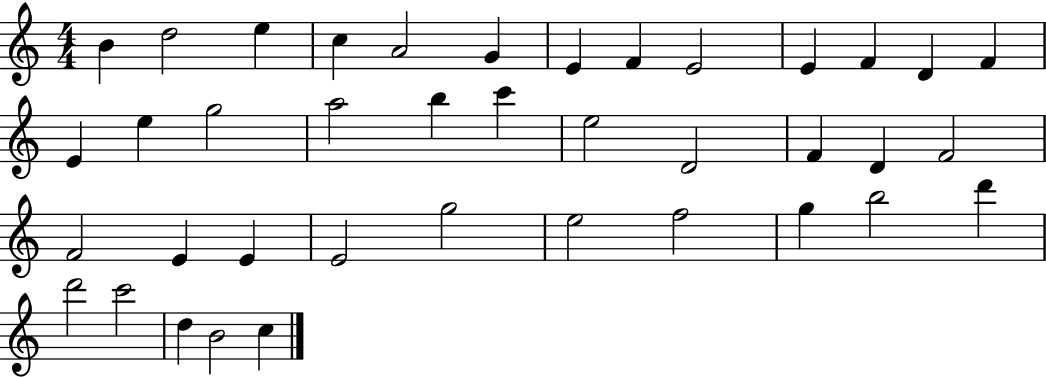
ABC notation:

X:1
T:
M:4/4
L:1/8
K:C
B2 d4 e2 | c2 A4 G2 | E2 F2 E4 | E2 F2 D2 F2 |
E2 e2 g4 | a4 b2 c'2 | e4 D4 | F2 D2 F4 |
F4 E2 E2 | E4 g4 | e4 f4 | g2 b4 d'2 |
d'4 c'4 | d2 B4 c2 |]